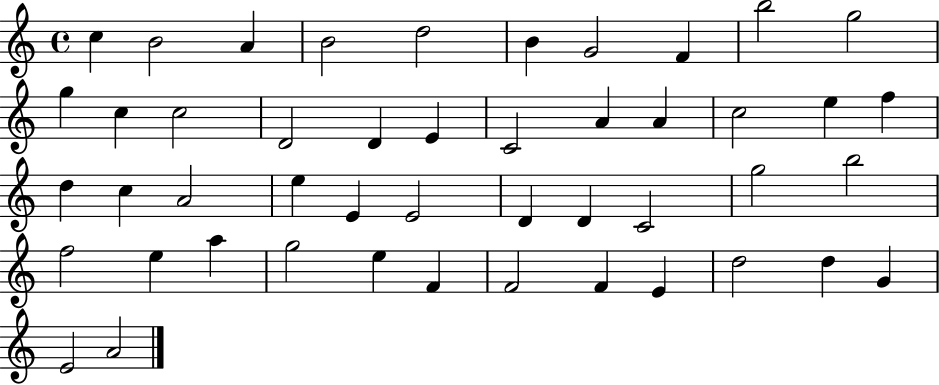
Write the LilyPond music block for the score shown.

{
  \clef treble
  \time 4/4
  \defaultTimeSignature
  \key c \major
  c''4 b'2 a'4 | b'2 d''2 | b'4 g'2 f'4 | b''2 g''2 | \break g''4 c''4 c''2 | d'2 d'4 e'4 | c'2 a'4 a'4 | c''2 e''4 f''4 | \break d''4 c''4 a'2 | e''4 e'4 e'2 | d'4 d'4 c'2 | g''2 b''2 | \break f''2 e''4 a''4 | g''2 e''4 f'4 | f'2 f'4 e'4 | d''2 d''4 g'4 | \break e'2 a'2 | \bar "|."
}